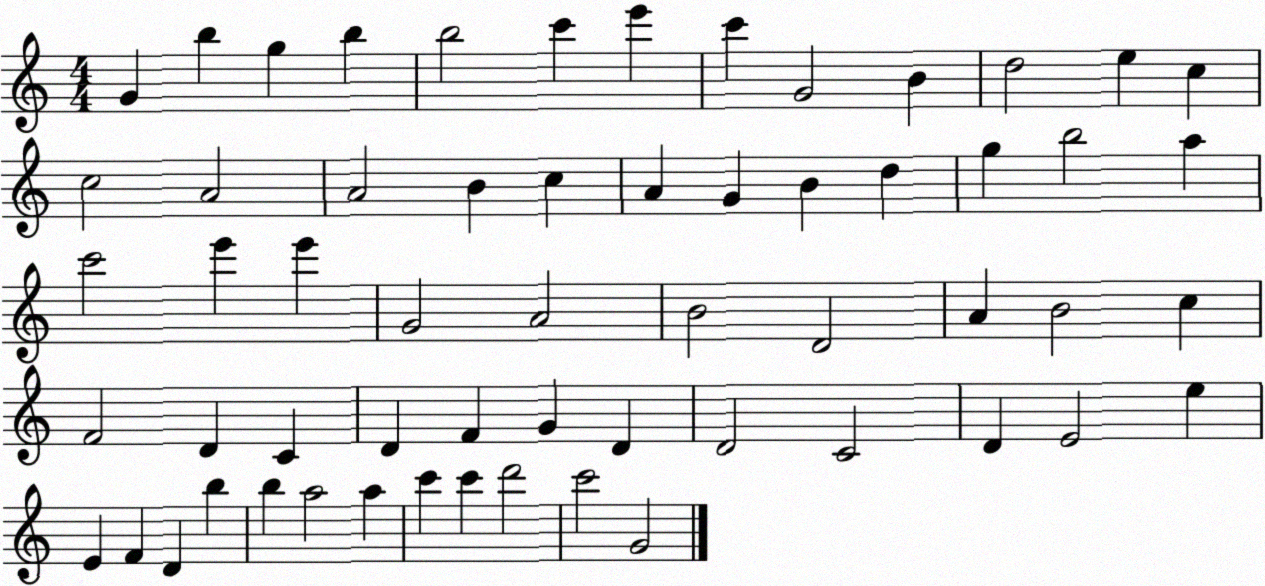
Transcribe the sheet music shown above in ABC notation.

X:1
T:
M:4/4
L:1/8
K:C
G2 b2 g2 b2 | b4 c'2 e'2 | c'2 G4 B2 | d4 e2 c2 |
c4 A4 | A4 B2 c2 | A2 G2 B2 d2 | g2 b4 a2 |
c'4 e'2 e'2 | G4 A4 | B4 D4 | A2 B4 c2 |
F4 D2 C2 | D2 F2 G2 D2 | D4 C4 | D2 E4 e2 |
E2 F2 D2 b2 | b2 a4 a2 | c'2 c'2 d'4 | c'4 G4 |]